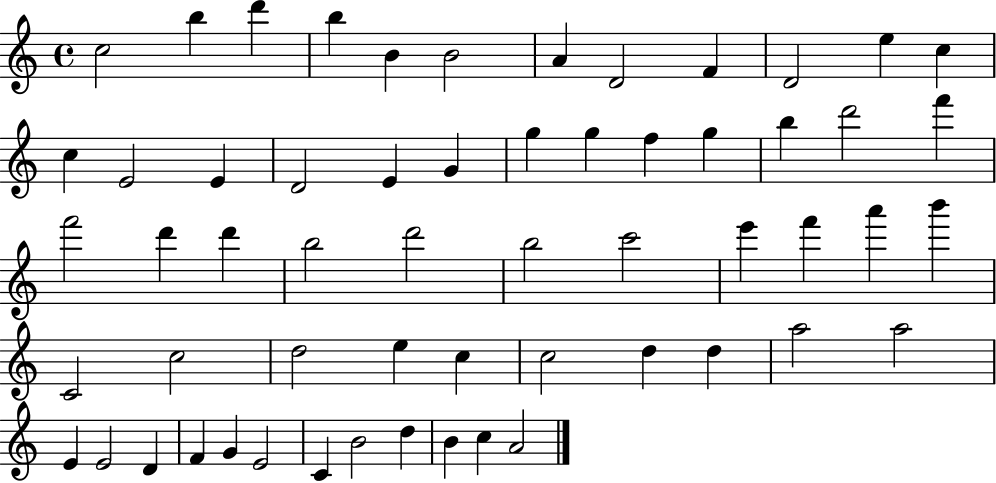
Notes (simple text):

C5/h B5/q D6/q B5/q B4/q B4/h A4/q D4/h F4/q D4/h E5/q C5/q C5/q E4/h E4/q D4/h E4/q G4/q G5/q G5/q F5/q G5/q B5/q D6/h F6/q F6/h D6/q D6/q B5/h D6/h B5/h C6/h E6/q F6/q A6/q B6/q C4/h C5/h D5/h E5/q C5/q C5/h D5/q D5/q A5/h A5/h E4/q E4/h D4/q F4/q G4/q E4/h C4/q B4/h D5/q B4/q C5/q A4/h